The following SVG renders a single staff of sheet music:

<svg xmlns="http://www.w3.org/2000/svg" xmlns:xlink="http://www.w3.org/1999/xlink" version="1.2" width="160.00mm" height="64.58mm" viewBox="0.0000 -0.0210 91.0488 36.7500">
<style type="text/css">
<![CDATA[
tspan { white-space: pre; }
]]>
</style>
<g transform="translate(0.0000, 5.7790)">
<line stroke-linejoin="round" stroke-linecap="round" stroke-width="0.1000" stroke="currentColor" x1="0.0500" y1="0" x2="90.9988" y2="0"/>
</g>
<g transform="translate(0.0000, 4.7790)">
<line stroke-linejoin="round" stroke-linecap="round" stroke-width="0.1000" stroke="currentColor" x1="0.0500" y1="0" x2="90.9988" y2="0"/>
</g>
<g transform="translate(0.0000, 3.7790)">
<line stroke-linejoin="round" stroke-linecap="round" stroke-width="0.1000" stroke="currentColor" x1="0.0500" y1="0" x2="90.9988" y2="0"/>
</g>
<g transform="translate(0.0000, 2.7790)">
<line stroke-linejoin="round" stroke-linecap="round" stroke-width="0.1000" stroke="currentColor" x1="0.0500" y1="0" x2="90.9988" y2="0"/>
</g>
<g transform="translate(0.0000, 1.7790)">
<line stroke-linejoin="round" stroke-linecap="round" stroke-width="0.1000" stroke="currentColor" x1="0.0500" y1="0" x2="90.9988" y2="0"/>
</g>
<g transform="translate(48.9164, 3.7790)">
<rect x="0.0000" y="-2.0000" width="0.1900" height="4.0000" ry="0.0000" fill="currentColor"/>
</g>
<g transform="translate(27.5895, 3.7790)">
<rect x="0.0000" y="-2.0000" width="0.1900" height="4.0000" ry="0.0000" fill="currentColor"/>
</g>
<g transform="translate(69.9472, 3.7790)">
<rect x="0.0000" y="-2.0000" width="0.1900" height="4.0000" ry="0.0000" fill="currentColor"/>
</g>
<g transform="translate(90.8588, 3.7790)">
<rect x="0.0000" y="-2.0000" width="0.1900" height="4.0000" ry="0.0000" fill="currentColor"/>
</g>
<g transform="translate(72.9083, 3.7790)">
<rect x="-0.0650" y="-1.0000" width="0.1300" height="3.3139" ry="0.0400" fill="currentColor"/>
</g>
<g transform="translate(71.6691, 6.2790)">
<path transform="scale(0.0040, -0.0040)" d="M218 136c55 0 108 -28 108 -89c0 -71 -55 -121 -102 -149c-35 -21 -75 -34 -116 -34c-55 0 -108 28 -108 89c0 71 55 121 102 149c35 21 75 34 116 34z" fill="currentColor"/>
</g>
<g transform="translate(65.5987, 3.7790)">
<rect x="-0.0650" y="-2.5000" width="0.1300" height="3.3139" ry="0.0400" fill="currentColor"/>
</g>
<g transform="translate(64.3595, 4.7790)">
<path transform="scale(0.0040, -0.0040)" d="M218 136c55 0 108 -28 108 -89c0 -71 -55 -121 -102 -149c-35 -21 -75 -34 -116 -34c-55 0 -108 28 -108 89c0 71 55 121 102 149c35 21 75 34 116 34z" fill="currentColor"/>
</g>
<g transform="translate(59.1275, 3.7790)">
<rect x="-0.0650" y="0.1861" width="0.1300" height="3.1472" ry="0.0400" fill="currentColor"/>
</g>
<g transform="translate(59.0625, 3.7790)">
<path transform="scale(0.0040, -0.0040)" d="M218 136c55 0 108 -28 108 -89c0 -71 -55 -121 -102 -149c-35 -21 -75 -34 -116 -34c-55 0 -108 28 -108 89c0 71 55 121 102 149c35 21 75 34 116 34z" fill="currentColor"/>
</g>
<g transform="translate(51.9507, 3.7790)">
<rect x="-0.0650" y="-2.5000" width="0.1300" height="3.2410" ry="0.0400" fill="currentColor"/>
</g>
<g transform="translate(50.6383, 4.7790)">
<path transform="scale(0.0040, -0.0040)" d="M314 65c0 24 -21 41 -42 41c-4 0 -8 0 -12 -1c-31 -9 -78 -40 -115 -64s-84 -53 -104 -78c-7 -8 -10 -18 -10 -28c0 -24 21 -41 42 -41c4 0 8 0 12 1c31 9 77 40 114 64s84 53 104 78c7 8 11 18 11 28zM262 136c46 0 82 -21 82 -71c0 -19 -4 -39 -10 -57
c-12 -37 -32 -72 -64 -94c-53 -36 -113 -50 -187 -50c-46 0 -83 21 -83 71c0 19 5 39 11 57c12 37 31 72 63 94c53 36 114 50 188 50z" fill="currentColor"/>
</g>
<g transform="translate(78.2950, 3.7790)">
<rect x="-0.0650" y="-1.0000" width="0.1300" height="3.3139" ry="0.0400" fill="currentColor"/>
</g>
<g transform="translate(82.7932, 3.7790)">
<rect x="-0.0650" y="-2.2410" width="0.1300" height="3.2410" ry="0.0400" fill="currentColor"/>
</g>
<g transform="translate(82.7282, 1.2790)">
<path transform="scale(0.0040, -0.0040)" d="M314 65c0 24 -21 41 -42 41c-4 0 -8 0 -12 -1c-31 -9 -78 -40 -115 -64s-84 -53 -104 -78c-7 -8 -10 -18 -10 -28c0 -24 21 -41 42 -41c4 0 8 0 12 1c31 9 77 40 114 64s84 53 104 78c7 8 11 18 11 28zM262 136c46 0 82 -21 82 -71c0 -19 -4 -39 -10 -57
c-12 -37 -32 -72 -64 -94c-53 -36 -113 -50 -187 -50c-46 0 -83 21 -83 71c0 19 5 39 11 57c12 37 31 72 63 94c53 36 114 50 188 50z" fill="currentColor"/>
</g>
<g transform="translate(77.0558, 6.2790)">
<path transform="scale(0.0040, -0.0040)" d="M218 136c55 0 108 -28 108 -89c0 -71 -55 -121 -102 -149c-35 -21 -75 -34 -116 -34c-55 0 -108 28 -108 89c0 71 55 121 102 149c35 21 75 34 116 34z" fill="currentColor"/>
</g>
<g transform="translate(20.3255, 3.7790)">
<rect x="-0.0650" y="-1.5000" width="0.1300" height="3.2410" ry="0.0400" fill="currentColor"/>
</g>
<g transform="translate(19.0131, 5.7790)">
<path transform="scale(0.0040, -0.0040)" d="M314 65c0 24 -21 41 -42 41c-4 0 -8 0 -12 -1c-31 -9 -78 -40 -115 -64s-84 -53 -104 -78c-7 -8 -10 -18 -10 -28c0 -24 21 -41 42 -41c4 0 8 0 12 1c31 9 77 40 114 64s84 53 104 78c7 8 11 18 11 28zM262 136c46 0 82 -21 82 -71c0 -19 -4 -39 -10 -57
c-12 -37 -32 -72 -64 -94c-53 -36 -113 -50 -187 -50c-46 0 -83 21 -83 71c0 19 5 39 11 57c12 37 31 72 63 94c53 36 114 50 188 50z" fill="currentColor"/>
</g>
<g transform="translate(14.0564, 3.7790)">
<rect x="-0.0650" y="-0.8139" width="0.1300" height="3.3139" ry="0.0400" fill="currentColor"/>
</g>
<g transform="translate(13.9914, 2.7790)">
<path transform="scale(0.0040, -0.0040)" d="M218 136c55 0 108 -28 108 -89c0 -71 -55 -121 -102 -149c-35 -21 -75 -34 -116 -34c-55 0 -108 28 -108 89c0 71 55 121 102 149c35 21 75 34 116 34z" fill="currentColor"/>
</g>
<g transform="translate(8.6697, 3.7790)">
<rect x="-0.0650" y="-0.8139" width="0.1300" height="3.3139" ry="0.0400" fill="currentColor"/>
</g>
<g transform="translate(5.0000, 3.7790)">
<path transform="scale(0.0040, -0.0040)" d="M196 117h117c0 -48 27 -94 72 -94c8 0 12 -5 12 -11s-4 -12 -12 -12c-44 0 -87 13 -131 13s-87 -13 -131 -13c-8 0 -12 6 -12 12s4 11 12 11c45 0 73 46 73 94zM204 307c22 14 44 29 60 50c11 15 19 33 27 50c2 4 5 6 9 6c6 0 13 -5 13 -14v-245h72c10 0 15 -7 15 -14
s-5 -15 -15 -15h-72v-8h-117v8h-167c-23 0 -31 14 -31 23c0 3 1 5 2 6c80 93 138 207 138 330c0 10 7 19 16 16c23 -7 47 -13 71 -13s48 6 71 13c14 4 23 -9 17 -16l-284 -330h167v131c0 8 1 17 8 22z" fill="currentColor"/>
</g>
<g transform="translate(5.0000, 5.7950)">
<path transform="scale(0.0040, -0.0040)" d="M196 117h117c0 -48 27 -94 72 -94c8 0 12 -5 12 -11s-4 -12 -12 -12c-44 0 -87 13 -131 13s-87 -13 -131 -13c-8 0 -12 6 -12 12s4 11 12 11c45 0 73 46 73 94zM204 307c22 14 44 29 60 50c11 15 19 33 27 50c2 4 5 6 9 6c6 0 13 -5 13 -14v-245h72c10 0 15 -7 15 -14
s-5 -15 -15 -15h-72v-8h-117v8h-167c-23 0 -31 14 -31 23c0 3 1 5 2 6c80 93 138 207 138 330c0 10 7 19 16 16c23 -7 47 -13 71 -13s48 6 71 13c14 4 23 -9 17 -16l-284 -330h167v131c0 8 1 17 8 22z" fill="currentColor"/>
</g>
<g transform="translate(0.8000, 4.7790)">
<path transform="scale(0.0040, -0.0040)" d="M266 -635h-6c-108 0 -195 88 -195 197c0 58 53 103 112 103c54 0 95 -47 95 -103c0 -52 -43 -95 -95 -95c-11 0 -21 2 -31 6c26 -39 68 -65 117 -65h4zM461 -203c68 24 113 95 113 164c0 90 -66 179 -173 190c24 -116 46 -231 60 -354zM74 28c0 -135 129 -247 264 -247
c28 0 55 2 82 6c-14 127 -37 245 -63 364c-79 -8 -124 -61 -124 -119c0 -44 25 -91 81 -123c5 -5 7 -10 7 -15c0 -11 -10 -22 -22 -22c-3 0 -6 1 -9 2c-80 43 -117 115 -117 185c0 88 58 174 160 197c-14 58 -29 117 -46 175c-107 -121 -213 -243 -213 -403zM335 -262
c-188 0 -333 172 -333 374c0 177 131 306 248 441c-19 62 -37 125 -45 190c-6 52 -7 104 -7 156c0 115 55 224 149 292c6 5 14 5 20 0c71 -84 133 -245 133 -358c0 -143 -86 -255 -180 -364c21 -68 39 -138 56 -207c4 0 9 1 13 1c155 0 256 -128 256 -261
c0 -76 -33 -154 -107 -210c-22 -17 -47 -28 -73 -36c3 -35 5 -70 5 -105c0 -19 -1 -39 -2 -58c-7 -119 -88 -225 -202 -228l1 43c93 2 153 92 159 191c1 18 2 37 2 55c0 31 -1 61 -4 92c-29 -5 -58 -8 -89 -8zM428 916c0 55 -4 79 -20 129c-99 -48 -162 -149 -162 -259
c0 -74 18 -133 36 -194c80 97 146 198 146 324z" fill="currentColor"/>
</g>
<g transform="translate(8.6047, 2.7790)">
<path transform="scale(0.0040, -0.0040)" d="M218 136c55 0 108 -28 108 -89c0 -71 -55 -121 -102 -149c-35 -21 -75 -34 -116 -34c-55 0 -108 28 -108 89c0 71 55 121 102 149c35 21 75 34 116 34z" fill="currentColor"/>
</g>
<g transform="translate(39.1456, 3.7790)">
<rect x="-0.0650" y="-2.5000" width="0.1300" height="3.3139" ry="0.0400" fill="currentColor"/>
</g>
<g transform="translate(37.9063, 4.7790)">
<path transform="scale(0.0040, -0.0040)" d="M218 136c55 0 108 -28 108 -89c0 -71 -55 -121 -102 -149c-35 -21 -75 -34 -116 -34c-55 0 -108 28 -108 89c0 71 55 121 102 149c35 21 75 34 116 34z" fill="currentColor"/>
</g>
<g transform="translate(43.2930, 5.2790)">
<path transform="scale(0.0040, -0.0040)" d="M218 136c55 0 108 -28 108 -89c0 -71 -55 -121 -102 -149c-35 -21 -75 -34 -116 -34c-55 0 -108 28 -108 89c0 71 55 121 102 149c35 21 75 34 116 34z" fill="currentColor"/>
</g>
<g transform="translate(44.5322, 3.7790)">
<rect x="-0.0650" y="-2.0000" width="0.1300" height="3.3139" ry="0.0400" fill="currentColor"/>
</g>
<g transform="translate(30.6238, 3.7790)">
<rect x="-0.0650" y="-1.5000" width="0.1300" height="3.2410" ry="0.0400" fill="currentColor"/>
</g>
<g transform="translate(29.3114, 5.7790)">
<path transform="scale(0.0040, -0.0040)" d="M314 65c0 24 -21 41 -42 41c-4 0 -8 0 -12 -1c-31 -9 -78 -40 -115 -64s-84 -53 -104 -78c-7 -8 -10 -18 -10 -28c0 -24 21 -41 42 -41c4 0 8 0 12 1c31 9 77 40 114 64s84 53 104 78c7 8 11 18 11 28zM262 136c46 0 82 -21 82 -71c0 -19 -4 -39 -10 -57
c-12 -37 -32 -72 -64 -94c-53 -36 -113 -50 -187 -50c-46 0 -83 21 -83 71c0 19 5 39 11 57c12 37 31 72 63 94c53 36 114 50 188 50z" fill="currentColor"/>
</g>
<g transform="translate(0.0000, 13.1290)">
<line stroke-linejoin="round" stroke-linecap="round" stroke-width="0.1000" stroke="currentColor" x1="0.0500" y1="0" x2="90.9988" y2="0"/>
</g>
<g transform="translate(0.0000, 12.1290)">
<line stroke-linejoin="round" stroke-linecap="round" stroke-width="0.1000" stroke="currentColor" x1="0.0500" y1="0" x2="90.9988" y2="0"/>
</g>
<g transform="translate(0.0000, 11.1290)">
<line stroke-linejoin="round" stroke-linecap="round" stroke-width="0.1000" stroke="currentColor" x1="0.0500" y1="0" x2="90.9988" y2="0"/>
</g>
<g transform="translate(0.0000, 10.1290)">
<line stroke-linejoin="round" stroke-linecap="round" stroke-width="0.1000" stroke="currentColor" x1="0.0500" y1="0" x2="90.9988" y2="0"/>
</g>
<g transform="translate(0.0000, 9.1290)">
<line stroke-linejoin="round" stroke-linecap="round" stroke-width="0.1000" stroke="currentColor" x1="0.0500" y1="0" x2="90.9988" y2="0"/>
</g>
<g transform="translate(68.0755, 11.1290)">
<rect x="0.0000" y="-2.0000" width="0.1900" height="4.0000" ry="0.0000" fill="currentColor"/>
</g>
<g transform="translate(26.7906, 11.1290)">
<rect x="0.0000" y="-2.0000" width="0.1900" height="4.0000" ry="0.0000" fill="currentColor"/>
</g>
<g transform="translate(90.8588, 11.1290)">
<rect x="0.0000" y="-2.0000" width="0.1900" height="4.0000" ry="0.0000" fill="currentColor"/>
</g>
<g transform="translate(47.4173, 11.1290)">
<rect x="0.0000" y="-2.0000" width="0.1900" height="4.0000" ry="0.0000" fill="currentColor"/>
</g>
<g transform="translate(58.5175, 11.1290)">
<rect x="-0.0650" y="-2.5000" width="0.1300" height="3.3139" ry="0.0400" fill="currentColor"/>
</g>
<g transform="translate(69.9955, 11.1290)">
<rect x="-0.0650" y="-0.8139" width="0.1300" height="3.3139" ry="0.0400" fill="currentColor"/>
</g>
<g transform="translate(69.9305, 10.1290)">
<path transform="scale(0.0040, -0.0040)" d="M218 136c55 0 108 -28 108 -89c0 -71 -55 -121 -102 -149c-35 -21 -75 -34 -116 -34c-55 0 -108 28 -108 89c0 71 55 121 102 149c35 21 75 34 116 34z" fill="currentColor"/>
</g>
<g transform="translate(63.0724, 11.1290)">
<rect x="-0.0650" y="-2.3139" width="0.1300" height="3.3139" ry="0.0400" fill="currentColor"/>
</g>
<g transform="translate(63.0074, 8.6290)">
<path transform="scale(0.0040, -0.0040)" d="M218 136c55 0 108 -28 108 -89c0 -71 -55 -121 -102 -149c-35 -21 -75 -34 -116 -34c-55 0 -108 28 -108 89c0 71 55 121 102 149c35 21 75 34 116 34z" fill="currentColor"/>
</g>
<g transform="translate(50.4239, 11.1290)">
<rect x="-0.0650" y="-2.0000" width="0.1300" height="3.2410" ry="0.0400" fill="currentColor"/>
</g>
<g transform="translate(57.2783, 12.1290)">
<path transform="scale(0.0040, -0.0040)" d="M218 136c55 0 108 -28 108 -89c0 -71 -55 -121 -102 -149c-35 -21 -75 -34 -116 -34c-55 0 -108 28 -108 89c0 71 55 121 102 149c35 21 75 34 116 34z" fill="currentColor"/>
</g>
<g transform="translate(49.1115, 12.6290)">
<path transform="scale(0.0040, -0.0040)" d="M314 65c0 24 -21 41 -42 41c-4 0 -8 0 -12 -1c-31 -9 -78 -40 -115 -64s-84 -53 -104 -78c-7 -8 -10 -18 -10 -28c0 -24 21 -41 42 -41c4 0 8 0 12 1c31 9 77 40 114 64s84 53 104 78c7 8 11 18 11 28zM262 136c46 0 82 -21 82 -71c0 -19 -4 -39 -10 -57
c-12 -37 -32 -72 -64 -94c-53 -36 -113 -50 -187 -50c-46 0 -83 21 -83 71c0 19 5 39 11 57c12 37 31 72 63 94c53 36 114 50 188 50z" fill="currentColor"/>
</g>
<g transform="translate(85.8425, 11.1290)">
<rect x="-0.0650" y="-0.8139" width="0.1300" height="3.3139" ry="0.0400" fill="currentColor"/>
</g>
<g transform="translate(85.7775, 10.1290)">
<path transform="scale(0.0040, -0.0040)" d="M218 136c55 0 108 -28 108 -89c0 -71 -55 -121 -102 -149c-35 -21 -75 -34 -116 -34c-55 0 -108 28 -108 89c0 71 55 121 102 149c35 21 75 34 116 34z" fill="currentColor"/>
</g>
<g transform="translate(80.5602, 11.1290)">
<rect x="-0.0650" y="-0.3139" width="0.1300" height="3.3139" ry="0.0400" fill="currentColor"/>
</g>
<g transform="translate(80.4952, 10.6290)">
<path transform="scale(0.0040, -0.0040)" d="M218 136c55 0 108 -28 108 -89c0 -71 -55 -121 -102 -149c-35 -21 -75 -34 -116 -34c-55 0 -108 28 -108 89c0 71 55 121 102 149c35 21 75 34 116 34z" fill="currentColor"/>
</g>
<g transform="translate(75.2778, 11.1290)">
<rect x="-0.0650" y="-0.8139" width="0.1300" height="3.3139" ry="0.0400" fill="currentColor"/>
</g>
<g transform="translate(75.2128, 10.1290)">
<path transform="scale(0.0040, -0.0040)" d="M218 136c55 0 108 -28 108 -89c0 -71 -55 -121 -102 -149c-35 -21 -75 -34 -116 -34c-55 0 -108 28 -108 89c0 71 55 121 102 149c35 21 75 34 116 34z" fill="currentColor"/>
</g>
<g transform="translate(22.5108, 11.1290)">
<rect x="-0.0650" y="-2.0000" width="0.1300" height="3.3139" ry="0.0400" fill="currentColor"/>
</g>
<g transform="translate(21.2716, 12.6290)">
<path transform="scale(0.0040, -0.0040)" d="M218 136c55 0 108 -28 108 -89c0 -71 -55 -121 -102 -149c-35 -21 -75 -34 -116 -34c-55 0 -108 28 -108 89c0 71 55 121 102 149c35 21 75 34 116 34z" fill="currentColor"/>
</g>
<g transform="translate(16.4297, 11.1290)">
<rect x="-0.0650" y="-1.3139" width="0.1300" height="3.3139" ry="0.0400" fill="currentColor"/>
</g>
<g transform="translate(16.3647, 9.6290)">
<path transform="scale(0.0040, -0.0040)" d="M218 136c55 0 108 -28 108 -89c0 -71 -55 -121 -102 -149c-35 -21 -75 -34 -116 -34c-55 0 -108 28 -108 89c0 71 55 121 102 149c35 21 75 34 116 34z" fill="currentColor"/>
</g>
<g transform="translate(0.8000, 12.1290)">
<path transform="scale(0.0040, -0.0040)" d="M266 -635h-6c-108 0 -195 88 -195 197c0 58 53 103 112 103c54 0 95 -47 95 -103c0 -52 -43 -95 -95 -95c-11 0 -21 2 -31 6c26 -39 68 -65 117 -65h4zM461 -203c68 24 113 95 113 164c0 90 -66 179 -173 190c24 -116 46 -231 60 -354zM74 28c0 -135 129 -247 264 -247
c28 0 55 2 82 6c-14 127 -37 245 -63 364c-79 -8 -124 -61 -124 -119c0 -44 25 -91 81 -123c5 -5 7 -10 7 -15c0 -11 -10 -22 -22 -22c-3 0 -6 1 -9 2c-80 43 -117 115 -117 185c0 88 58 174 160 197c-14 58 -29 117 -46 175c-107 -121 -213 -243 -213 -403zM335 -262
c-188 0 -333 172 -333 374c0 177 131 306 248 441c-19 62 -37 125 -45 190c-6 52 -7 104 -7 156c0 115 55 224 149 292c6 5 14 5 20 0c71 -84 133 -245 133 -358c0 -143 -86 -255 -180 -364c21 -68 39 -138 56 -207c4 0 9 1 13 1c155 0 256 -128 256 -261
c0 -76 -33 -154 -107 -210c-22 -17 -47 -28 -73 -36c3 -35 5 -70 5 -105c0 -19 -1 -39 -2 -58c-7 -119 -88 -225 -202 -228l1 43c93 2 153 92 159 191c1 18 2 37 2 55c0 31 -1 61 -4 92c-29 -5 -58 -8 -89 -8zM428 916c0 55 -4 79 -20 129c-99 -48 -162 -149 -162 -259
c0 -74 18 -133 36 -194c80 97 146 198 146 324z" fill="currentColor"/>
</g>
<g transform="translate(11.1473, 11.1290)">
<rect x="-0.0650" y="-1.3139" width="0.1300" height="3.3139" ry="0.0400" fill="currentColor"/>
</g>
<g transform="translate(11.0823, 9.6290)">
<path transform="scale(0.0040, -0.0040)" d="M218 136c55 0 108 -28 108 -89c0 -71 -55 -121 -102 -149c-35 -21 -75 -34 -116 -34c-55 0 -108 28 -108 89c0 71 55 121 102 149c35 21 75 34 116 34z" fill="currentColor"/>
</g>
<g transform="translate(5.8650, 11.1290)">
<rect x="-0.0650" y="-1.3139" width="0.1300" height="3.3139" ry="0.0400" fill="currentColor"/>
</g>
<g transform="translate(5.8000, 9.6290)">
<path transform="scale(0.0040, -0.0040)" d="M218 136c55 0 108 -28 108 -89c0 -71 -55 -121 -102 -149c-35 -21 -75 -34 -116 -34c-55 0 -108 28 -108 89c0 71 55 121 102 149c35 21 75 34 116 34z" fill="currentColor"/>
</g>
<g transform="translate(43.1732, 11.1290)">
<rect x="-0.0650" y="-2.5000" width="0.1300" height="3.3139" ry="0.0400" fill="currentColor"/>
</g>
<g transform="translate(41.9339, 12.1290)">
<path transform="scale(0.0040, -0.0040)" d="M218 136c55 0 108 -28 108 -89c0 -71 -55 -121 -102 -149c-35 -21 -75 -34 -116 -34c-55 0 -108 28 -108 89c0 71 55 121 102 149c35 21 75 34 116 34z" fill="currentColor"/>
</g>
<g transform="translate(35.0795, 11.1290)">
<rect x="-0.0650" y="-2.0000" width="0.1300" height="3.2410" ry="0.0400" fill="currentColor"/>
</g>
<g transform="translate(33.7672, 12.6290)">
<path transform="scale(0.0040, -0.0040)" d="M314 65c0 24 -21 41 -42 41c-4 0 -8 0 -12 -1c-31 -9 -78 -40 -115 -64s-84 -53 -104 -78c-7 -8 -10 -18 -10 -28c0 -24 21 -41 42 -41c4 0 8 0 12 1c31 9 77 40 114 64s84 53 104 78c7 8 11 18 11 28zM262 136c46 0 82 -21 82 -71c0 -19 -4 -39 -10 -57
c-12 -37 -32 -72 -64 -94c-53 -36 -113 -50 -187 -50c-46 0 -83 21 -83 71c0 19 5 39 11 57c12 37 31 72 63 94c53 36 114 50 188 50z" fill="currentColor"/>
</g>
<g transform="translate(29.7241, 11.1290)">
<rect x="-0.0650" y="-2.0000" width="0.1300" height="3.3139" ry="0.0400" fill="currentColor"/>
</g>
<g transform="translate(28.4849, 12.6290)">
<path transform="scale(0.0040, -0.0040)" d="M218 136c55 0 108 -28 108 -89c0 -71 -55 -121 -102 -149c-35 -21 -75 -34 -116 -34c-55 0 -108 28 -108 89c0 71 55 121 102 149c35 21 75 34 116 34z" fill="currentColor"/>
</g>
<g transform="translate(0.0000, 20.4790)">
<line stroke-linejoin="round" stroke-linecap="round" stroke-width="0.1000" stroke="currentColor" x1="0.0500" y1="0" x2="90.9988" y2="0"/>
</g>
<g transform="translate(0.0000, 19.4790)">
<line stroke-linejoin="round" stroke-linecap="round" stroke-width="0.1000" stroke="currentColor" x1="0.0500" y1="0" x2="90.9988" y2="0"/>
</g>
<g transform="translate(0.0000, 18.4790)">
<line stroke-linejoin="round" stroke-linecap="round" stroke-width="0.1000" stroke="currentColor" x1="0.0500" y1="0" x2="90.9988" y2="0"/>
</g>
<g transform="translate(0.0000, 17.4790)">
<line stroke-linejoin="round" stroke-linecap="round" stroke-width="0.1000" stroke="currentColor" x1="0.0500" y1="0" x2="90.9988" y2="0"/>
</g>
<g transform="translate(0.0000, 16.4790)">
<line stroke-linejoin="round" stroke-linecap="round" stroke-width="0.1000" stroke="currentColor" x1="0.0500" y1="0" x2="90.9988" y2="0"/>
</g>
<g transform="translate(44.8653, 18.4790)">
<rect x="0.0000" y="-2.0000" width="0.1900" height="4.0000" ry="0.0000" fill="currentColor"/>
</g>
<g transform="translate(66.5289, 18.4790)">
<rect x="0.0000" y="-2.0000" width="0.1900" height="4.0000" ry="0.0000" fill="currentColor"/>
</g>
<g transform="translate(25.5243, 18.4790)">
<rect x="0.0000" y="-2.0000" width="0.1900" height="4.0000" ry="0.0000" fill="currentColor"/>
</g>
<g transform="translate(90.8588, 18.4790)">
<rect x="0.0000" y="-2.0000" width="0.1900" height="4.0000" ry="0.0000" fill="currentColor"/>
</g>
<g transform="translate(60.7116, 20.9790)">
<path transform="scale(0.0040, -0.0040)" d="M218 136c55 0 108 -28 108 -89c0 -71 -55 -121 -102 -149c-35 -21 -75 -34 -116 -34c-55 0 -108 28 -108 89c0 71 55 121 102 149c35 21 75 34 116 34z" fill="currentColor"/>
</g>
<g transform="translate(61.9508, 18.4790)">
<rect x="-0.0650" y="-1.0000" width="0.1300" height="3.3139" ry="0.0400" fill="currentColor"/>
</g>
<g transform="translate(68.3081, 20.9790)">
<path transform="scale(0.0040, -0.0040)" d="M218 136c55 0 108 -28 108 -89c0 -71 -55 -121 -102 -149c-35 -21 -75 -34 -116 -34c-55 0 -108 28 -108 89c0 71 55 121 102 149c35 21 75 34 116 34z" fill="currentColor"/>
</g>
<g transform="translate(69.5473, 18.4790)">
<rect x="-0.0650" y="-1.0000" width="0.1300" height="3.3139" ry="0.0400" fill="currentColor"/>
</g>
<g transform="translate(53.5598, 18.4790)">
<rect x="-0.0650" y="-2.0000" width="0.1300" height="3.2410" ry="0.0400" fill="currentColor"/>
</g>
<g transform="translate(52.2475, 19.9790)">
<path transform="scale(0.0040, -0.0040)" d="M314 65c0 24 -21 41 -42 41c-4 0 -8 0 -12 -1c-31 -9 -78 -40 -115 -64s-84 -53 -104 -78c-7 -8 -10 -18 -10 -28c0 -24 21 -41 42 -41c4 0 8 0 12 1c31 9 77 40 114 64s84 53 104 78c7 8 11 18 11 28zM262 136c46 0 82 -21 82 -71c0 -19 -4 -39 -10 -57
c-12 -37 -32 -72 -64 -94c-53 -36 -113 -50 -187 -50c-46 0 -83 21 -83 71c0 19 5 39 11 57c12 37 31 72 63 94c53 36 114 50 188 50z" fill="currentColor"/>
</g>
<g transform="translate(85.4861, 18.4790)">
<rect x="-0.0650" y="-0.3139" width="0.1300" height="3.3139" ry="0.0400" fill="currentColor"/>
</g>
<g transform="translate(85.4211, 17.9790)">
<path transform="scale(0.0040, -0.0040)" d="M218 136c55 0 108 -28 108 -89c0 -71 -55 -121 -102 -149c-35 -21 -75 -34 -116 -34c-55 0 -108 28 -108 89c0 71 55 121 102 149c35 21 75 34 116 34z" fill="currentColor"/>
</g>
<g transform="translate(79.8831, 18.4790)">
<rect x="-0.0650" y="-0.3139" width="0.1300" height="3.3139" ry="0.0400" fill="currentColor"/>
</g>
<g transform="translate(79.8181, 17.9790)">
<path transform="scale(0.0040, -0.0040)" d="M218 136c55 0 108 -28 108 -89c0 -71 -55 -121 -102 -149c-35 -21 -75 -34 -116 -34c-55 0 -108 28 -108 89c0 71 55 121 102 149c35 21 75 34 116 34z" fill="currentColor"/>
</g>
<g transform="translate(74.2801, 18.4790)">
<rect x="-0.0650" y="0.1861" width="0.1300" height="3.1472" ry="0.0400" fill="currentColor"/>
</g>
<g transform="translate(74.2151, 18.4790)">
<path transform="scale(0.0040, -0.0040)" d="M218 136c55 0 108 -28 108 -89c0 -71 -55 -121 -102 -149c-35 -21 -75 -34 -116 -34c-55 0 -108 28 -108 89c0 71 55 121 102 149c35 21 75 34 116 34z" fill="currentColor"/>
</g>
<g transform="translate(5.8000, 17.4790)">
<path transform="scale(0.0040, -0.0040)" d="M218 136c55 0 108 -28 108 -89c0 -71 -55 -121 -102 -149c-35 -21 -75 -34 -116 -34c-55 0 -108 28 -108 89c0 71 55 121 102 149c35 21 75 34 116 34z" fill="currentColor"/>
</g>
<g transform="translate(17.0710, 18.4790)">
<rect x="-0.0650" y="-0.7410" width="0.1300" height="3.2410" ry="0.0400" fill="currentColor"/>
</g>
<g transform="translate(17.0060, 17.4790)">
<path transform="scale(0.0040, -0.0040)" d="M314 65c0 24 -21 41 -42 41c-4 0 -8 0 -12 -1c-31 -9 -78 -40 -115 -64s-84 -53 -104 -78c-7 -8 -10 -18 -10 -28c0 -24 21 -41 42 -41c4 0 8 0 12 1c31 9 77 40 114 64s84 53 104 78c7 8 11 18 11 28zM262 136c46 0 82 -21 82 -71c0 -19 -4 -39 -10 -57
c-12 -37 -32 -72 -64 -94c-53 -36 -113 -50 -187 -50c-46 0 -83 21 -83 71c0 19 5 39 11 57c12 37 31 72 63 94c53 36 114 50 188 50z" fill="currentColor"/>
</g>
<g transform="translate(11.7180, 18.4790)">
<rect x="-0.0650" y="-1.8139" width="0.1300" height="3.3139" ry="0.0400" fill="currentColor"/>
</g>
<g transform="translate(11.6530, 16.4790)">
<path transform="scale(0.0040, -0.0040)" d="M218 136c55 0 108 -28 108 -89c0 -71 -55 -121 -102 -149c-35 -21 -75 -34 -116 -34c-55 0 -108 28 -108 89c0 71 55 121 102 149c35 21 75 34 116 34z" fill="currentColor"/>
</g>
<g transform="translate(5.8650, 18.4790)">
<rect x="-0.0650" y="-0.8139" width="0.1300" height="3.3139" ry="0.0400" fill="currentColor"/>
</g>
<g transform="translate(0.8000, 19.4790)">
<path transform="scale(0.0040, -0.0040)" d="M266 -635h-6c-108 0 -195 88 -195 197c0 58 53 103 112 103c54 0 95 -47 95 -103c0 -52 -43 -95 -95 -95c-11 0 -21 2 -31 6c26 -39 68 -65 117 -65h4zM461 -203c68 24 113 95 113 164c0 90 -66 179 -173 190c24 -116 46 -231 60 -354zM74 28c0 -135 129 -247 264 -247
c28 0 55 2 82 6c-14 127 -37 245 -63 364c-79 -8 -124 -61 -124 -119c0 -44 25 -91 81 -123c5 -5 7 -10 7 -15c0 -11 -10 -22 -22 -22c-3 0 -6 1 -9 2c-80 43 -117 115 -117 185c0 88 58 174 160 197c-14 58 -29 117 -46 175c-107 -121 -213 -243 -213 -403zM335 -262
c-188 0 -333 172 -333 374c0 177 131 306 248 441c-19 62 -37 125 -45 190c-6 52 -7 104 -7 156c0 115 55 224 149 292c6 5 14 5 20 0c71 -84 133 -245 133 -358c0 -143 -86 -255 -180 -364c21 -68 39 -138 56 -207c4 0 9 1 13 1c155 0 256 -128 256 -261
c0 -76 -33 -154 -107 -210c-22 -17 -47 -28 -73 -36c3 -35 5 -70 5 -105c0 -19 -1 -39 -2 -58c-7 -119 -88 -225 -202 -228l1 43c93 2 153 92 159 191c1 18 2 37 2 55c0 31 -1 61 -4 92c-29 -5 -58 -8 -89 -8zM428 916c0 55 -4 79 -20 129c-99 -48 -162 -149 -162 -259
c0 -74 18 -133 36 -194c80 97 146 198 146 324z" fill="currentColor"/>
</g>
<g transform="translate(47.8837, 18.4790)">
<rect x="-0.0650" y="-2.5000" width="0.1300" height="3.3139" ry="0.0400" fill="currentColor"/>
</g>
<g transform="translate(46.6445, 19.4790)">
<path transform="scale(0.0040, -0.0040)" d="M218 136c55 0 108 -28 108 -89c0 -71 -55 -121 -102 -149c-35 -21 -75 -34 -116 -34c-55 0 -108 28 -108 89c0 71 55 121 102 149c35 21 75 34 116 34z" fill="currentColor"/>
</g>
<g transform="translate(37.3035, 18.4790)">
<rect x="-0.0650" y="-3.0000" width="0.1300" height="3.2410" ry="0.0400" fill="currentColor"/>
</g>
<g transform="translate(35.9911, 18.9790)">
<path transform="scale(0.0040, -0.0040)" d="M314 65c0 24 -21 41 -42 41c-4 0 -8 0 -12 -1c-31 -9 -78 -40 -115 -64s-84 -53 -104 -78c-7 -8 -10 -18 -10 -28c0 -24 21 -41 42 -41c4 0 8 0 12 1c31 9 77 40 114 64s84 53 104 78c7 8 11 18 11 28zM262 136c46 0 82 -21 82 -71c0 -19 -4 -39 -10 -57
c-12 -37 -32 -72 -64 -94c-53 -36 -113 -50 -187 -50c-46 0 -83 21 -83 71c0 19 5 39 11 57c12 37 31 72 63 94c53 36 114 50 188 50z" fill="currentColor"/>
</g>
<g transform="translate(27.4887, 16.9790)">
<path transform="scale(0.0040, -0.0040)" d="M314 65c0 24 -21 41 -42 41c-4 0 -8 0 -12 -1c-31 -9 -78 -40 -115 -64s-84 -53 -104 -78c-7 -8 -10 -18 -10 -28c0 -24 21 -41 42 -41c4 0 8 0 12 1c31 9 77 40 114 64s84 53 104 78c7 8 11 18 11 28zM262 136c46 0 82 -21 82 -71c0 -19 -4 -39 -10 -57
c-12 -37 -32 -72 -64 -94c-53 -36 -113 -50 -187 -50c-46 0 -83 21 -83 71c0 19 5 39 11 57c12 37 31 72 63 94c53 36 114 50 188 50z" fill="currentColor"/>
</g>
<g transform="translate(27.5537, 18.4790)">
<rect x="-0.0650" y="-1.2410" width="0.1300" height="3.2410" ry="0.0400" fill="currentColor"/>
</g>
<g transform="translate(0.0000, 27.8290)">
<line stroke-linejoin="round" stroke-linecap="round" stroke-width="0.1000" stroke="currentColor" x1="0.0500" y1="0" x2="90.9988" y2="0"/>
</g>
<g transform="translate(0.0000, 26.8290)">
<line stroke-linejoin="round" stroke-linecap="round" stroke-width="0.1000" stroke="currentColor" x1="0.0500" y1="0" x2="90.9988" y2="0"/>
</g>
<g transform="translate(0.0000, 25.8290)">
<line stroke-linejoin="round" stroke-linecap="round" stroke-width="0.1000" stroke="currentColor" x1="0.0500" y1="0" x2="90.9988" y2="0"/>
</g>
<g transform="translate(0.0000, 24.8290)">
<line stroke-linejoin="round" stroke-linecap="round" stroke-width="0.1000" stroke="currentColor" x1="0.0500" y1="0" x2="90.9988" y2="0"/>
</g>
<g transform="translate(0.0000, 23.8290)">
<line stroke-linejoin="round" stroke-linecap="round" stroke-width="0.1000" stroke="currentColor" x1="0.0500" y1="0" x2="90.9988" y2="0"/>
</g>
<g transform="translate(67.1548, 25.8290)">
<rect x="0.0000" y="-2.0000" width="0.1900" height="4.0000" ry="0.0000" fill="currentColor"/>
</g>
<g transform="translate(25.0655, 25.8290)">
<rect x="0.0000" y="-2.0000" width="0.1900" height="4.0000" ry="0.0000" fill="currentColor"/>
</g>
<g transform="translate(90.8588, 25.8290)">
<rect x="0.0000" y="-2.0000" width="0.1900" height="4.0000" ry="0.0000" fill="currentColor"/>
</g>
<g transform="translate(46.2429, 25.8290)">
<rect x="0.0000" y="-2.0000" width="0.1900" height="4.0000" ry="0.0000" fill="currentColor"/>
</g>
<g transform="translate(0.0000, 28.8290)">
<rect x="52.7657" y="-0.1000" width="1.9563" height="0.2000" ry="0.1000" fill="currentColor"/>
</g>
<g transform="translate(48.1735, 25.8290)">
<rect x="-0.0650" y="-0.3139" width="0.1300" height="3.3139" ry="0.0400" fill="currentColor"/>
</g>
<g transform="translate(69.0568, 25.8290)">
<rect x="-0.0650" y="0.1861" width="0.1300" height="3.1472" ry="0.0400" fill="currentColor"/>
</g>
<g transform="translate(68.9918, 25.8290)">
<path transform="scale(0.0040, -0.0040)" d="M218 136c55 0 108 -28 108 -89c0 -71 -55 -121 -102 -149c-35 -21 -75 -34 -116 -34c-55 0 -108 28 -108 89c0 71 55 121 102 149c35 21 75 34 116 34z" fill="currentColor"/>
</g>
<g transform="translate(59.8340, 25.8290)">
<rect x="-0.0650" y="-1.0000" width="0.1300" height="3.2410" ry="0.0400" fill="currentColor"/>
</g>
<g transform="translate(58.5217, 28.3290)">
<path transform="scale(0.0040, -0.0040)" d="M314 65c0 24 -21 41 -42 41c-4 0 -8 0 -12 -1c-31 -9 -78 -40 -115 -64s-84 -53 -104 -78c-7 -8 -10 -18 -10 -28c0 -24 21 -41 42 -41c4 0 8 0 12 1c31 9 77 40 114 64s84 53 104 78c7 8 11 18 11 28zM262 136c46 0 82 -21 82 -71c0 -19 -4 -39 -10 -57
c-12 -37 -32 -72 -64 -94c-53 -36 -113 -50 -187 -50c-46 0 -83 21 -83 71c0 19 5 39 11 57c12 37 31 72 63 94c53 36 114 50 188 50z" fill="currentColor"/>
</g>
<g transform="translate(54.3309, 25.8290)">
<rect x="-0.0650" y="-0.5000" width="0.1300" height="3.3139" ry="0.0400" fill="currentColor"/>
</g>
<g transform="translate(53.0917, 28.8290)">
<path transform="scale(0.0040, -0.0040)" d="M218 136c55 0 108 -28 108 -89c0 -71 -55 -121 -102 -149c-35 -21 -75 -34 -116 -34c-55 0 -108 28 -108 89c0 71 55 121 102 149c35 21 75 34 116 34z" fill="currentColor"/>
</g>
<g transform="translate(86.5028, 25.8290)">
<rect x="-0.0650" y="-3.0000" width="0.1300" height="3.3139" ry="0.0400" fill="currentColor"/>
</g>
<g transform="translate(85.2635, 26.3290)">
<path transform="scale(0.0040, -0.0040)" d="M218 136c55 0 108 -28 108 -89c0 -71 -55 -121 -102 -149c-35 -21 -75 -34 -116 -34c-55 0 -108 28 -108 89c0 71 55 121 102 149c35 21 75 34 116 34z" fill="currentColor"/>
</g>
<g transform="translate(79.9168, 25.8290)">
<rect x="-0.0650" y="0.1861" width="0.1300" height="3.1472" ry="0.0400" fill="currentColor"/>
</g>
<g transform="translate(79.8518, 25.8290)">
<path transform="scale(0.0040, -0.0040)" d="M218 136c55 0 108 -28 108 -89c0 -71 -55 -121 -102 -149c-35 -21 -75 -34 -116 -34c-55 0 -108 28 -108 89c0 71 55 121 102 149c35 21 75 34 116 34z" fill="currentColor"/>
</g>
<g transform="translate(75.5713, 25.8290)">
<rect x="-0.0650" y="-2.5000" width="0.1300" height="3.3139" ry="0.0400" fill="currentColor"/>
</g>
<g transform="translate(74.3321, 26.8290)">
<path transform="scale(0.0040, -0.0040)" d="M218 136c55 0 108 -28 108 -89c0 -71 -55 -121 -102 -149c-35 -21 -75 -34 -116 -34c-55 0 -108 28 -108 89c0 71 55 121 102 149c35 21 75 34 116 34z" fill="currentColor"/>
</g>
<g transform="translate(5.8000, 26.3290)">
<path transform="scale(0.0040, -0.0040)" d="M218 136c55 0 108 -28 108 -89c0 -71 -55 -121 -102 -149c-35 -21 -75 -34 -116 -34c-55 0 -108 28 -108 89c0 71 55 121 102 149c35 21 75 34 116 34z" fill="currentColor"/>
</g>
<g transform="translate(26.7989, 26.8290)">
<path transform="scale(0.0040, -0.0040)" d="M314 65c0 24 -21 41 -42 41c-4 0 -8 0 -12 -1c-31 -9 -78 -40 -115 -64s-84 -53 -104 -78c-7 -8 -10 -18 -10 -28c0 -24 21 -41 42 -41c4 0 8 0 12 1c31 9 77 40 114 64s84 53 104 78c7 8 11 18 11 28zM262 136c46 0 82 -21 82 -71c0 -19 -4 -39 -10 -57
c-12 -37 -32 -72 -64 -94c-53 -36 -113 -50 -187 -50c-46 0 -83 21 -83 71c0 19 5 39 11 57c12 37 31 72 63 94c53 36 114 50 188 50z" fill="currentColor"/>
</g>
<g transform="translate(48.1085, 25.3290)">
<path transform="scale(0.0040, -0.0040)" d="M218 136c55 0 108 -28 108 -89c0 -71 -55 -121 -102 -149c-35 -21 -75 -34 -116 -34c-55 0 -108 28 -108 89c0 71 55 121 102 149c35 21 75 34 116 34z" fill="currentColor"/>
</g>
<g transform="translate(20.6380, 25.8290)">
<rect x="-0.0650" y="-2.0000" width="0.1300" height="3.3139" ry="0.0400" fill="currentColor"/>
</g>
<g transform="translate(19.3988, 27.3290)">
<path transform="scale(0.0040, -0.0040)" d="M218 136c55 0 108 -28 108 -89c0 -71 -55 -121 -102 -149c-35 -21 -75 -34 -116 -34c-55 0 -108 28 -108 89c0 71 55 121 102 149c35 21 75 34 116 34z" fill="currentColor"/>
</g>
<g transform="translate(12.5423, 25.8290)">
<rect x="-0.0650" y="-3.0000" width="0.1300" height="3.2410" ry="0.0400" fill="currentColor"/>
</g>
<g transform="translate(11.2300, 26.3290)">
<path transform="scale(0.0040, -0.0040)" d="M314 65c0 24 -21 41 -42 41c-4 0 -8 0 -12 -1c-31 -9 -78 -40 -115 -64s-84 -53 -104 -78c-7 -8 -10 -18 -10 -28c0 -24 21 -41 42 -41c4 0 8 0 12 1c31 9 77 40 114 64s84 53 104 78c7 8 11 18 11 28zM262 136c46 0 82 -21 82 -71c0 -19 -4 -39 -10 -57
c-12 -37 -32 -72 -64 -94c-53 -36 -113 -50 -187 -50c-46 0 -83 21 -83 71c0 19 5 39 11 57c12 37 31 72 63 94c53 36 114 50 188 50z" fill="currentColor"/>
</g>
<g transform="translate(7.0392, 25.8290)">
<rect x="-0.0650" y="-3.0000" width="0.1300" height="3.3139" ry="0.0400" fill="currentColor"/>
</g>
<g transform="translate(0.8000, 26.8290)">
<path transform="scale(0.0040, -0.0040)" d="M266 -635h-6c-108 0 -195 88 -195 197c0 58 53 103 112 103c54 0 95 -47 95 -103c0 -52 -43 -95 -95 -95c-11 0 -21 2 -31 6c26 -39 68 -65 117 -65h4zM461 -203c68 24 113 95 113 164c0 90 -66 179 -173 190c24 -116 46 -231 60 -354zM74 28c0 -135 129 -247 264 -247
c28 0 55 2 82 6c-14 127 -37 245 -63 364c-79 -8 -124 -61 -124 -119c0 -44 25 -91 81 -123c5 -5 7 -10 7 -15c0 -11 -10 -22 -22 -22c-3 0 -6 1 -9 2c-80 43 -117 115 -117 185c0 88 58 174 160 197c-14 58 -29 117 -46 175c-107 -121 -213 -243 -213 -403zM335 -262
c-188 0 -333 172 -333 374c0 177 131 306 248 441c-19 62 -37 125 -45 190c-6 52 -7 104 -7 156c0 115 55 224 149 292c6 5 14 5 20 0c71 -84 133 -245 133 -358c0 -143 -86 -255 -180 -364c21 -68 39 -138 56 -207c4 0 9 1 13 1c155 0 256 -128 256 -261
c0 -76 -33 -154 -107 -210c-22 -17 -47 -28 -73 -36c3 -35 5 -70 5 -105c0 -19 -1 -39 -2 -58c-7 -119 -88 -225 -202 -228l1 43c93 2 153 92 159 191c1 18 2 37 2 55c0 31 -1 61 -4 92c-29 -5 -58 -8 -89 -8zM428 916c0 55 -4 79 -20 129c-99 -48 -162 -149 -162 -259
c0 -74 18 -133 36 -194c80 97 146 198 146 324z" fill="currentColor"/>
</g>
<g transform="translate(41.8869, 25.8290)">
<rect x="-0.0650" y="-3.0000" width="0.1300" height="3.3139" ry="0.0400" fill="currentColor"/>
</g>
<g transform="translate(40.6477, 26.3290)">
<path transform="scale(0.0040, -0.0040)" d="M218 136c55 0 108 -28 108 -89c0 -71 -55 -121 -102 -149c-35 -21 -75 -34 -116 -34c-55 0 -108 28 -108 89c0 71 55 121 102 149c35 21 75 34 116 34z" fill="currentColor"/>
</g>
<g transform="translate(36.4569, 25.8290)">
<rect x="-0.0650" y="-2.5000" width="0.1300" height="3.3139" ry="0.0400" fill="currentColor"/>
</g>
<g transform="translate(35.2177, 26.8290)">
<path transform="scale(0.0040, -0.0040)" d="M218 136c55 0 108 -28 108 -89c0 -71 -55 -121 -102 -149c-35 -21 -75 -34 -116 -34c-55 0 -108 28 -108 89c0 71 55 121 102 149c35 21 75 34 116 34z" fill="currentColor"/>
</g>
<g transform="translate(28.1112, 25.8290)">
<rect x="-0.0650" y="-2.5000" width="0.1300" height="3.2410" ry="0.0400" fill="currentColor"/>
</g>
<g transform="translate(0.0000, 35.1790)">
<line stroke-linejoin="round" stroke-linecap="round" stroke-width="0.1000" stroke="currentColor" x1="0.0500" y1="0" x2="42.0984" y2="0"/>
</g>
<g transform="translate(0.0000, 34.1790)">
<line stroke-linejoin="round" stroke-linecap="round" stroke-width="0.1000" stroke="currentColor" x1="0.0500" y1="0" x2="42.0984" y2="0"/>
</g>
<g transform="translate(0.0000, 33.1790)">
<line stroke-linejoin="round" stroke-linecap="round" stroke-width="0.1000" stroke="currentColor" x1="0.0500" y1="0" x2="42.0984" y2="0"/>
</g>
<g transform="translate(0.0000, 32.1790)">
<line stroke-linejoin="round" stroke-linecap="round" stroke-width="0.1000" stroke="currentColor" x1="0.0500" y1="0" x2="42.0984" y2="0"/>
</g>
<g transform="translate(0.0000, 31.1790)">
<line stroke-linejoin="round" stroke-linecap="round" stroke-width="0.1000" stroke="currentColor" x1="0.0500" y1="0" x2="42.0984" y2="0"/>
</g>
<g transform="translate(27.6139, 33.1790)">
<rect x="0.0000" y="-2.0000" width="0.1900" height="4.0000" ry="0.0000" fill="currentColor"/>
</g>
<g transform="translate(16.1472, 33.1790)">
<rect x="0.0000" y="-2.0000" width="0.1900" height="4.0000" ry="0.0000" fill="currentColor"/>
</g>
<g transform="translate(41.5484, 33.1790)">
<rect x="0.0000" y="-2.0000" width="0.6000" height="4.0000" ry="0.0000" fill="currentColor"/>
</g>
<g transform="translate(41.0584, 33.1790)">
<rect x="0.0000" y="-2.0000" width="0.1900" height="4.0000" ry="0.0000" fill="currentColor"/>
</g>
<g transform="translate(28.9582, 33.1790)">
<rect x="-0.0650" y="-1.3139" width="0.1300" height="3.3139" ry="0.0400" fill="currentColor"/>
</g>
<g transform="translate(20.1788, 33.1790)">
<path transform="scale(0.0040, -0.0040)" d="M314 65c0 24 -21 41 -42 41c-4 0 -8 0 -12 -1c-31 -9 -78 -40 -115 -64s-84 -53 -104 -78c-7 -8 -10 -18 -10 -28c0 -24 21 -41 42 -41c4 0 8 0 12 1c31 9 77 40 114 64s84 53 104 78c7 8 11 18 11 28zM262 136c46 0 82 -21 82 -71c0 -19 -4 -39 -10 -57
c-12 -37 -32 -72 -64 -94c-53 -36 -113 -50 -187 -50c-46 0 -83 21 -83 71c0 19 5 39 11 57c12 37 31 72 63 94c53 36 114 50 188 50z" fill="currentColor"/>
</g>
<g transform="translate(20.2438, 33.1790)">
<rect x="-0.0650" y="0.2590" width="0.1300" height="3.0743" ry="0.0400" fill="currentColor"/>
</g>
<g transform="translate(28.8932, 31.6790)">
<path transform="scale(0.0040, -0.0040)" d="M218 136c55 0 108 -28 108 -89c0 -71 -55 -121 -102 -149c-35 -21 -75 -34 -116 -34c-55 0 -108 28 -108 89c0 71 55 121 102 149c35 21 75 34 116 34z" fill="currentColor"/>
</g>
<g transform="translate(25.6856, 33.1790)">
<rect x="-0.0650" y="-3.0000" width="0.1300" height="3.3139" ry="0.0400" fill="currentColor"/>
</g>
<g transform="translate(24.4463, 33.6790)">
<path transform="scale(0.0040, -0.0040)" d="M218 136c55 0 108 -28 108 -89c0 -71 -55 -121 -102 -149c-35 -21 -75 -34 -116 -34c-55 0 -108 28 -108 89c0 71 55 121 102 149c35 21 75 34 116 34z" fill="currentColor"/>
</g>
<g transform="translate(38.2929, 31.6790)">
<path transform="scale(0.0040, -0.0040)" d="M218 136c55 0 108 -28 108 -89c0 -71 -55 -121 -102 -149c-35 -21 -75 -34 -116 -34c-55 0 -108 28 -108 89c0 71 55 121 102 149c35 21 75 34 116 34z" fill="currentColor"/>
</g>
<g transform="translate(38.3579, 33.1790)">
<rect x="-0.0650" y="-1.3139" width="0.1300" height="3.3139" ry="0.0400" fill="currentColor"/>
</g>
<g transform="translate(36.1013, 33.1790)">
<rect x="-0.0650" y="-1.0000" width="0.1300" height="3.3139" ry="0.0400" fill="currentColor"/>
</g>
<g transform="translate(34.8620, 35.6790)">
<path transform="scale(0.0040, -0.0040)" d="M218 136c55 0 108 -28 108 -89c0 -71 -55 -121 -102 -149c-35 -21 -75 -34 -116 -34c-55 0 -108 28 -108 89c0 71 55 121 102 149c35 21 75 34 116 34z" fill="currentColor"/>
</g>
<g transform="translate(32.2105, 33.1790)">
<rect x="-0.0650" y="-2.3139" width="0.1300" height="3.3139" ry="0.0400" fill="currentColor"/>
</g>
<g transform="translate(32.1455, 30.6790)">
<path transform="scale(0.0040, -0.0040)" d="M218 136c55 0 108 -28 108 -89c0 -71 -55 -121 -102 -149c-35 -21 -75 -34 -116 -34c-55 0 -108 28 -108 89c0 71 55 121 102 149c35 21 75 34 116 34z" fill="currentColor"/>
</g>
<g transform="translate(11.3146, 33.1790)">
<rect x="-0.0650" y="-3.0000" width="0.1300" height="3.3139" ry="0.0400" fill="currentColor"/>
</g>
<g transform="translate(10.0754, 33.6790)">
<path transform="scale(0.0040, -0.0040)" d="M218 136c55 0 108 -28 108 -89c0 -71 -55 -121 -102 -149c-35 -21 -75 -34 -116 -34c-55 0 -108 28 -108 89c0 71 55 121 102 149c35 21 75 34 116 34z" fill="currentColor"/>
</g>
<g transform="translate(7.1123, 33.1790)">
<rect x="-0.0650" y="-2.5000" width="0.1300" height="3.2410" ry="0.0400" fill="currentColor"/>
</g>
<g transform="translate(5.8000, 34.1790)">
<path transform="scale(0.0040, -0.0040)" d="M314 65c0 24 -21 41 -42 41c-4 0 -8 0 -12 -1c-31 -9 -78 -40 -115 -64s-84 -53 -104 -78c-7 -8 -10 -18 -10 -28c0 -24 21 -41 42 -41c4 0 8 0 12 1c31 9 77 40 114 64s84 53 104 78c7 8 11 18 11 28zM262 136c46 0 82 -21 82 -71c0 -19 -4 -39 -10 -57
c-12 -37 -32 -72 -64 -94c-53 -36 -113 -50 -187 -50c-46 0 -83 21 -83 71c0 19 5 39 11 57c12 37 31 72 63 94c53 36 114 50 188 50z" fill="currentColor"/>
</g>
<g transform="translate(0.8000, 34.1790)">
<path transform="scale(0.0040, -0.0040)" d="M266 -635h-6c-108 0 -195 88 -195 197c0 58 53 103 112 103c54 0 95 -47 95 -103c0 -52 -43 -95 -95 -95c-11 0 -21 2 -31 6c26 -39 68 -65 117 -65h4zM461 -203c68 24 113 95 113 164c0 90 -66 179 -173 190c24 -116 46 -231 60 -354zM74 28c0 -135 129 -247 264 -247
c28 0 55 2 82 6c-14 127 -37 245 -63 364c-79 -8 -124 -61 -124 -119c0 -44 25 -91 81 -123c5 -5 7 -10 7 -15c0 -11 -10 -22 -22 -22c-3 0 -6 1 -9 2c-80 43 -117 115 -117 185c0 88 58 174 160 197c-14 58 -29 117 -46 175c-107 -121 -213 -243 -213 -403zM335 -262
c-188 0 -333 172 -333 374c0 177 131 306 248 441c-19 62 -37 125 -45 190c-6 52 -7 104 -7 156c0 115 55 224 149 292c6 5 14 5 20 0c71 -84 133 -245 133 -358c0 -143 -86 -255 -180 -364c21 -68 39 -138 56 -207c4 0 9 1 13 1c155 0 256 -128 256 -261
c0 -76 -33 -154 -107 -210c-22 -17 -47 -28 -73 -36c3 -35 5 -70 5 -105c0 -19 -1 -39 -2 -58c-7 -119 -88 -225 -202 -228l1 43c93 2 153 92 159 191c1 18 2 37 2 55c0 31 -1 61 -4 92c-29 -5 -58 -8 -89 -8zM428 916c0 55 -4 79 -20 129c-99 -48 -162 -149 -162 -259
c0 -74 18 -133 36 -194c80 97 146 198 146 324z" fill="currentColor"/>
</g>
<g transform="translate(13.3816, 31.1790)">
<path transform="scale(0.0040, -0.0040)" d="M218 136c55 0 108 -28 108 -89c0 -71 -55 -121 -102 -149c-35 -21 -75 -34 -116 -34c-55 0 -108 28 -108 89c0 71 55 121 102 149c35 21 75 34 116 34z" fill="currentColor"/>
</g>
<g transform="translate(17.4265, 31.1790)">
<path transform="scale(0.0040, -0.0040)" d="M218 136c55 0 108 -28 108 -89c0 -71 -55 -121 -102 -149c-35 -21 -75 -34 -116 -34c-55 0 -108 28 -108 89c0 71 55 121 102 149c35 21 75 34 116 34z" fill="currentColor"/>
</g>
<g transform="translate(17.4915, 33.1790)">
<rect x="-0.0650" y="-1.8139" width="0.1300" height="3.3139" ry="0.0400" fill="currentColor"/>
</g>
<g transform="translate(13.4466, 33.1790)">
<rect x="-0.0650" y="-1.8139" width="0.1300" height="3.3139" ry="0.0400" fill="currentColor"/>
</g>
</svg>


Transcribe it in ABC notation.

X:1
T:
M:4/4
L:1/8
K:C
d2 d2 E4 | E4 G2 F2 | G4 B2 G2 | D2 D2 g4 |
e2 e2 e2 F2 | F2 F4 G2 | F4 G2 g2 | d2 d2 c2 d2 |
d2 f2 d4 | e4 A4 | G2 F4 D2 | D2 B2 c2 c2 |
A2 A4 F2 | G4 G2 A2 | c2 C2 D4 | B2 G2 B2 A2 |
G4 A2 f2 | f2 B4 A2 | e2 g2 D2 e2 |]